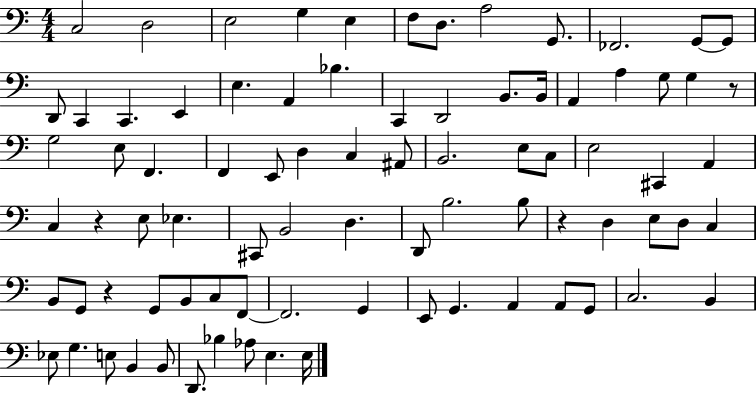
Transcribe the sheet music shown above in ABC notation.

X:1
T:
M:4/4
L:1/8
K:C clef=bass
C,4 D,4 | E,4 G,2 E,2 | F, D,3/2 A,4 G,,3/2 | _F,,6 G,,- G,, |
D,, C,,2 C,,3 E,,2 | E,3 A,,2 _B,3 | C,,2 D,,4 B,,3/2 B,,/2 | A,,2 A,2 G, G,2 z |
G,4 E, F,,3 | F,,2 E,, D,2 C,2 ^A,, | B,,6 E, C, | E,4 ^C,,2 A,,2 |
C,2 z2 E, _E,3 | ^C,, B,,4 D,3 | D,, B,6 B, | z2 D,2 E, D, C,2 |
B,, G,, z2 G,, B,, C, F,,- | F,,6 G,,2 | E,, G,,3 A,,2 A,, G,, | C,6 B,,2 |
_E, G,3 =E, B,,2 B,, | D,,3/2 _B,2 _A, E,3 E,/2 |]